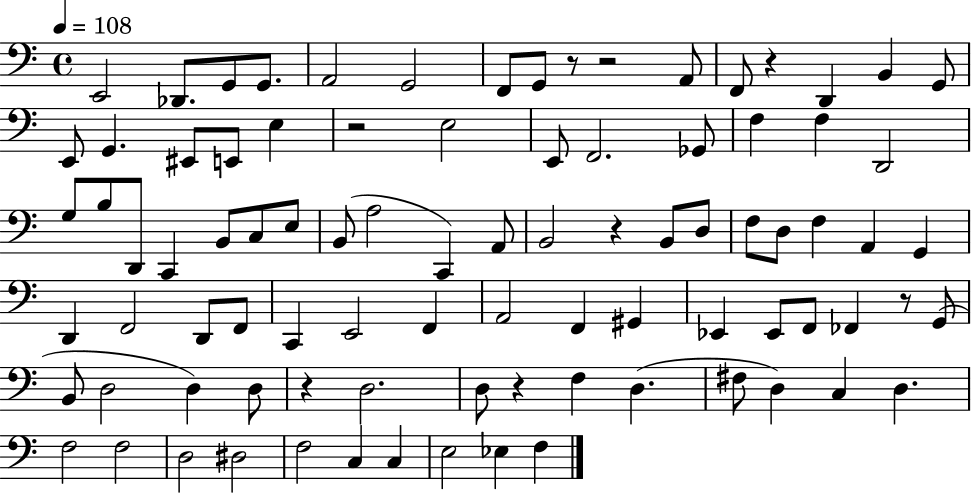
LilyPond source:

{
  \clef bass
  \time 4/4
  \defaultTimeSignature
  \key c \major
  \tempo 4 = 108
  e,2 des,8. g,8 g,8. | a,2 g,2 | f,8 g,8 r8 r2 a,8 | f,8 r4 d,4 b,4 g,8 | \break e,8 g,4. eis,8 e,8 e4 | r2 e2 | e,8 f,2. ges,8 | f4 f4 d,2 | \break g8 b8 d,8 c,4 b,8 c8 e8 | b,8( a2 c,4) a,8 | b,2 r4 b,8 d8 | f8 d8 f4 a,4 g,4 | \break d,4 f,2 d,8 f,8 | c,4 e,2 f,4 | a,2 f,4 gis,4 | ees,4 ees,8 f,8 fes,4 r8 g,8( | \break b,8 d2 d4) d8 | r4 d2. | d8 r4 f4 d4.( | fis8 d4) c4 d4. | \break f2 f2 | d2 dis2 | f2 c4 c4 | e2 ees4 f4 | \break \bar "|."
}